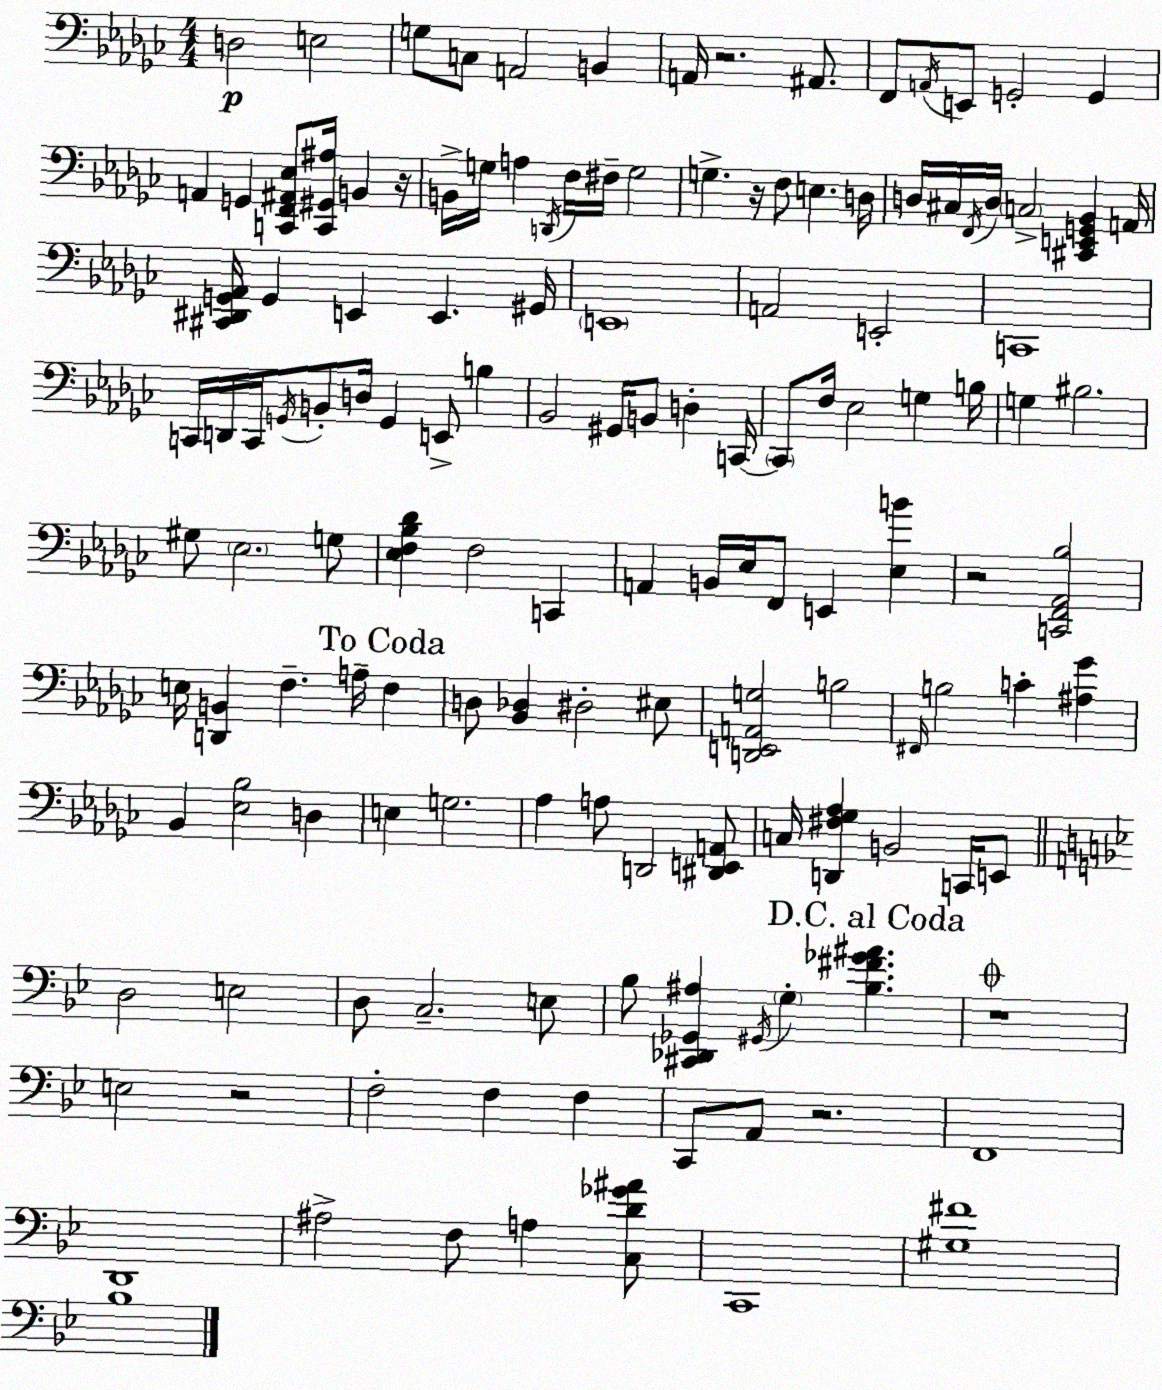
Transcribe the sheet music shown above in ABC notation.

X:1
T:
M:4/4
L:1/8
K:Ebm clef=bass
!p!=D,4 =E,4 | =G, =C, =A,,4 =B,,2 | =A,,/2 z6 ^A,,3/2 | F,, {/=A,,/2} =E,, .=G,,4 =G,,2 |
=A,,2 =G,,2 [=C,,F,,^A,,E,] [=C,,^G,,^A,]/2 =B,,2 z/2 | !accent!=B,,/2 =G,/2 =A,2 {/=D,,/2} F,/2 !tenuto!^F,/2 =G,4 | !accent!=G,3 z/2 F, =E,3 =D,/2 | =D,/2 ^C,/2 {/F,,/2} =D,/2 !accent!=C,4 [^C,,=E,,=G,,B,,]2 =A,,/2 |
[^C,,^D,,=G,,A,,]/2 =G,,2 =E,,2 =E,,3 ^G,,/2 | =E,,8 | =A,,4 .=E,,4 | =C,,8 |
=C,,/2 =D,,/2 =C,,/2 {/=G,,/2} .=B,, =D,/2 =G,,2 !accent!=E,, =B,2 | B,,4 ^G,,/2 =B,, .=D,2 =C,,/2- | =C,, F,/2 E,4 =G,2 =B,/2 | =G,2 ^B,6 |
^G, E,6 =G, | [E,F,B,D]2 F,4 =C,,2 | =A,,2 =B,,/2 E,/2 F,, =E,,2 [_E,=B]2 | z4 [=C,,F,,A,,B,]4 |
=E,/2 [=D,,=B,,]2 !tenuto!F,3 !tenuto!=A,/2 F,2 "^To Coda"| =D, [B,,_D,]2 .^D,4 ^E, | [=D,,=E,,=A,,=G,]4 =B,4 | {^F,,/2} =B,4 .=C2 [^A,G]2 |
B,,2 [E,B,]4 =D,2 | =E,2 =G,6 | A,2 =A, =D,,4 [^D,,=E,,=A,,] | =C,/2 [=D,,^F,G,A,]2 =B,,4 =C,,/2 =E,, ||
K:Gm clef=bass
D,4 =E,4 | D, !tenuto!C,6 =E, | B, [^C,,_D,,_G,,^A,]2 {/^G,,/2} .=G,2 [B,^F_G^A]3 "^D.C. al Coda"| !coda!z8 |
=E,4 z4 | .F,4 F,2 F,2 | C,, A,, z6 | F,,8 |
D,,8 | !accent!^A,4 F, =A,2 [C,D_G^A] | C,,8 | [^G,^F]8 |
B,8 |]